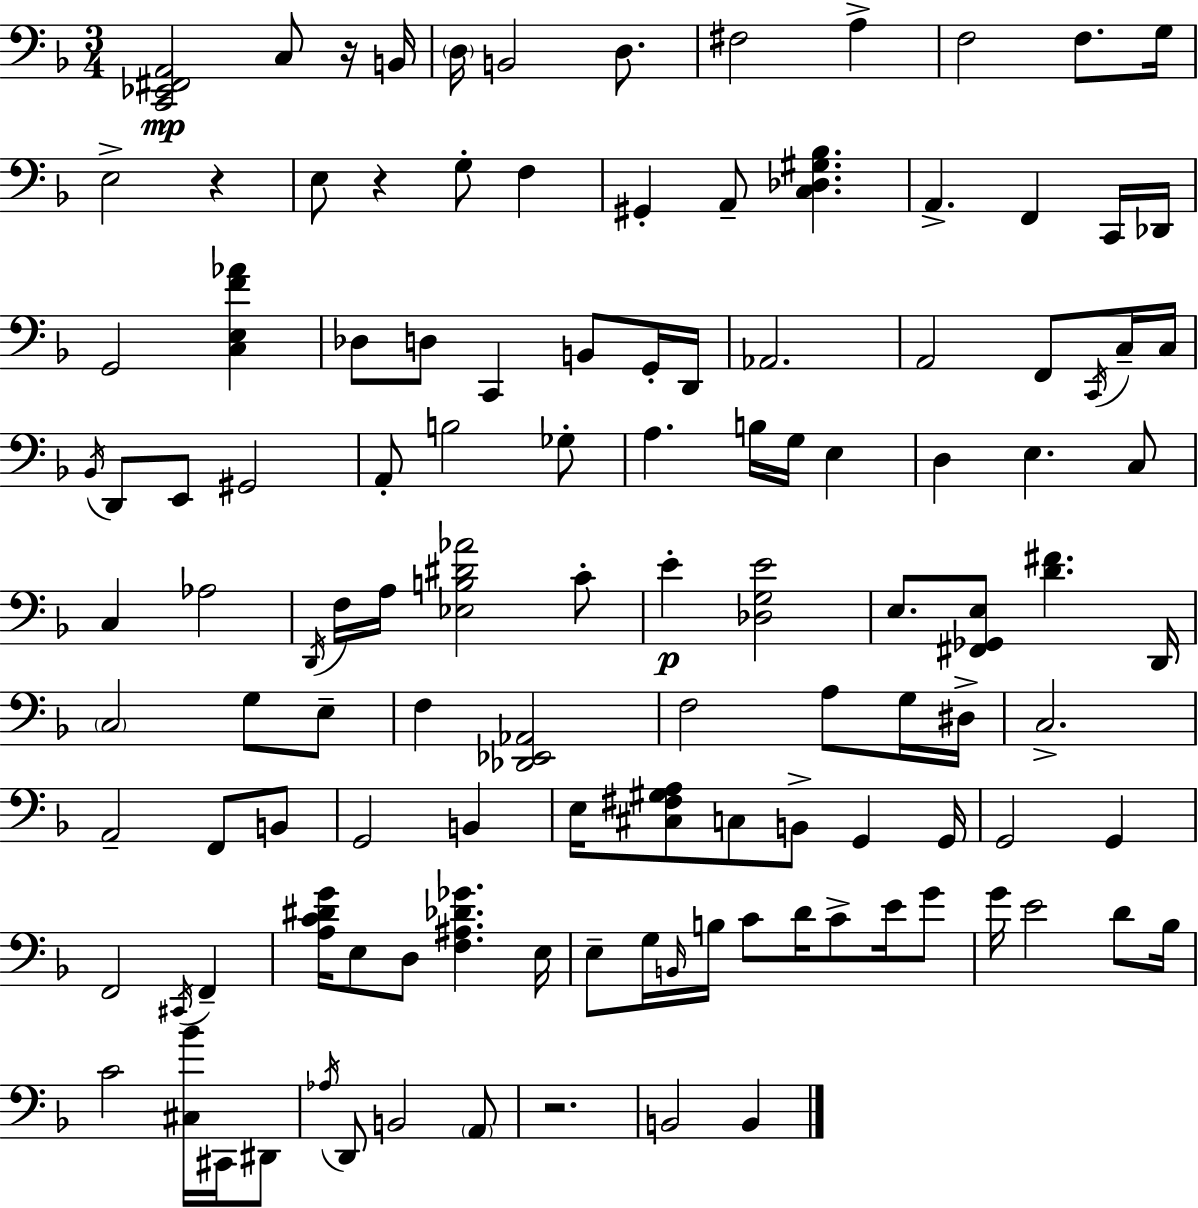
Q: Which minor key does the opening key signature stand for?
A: D minor